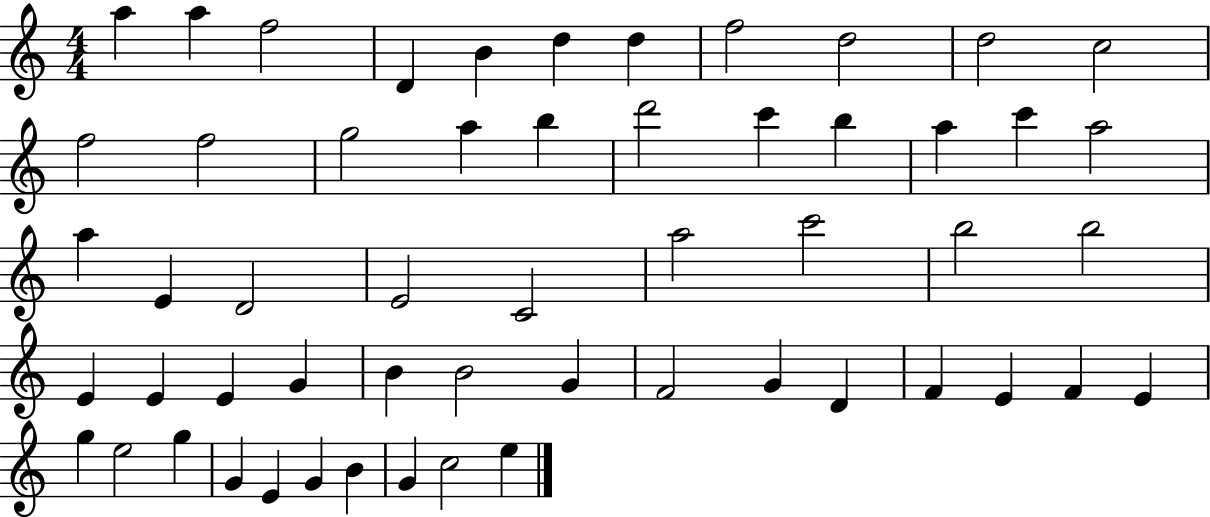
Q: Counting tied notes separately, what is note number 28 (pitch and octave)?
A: A5